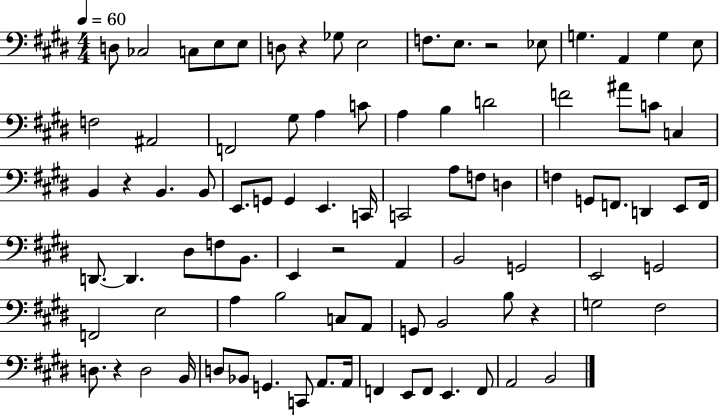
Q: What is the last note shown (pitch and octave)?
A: B2